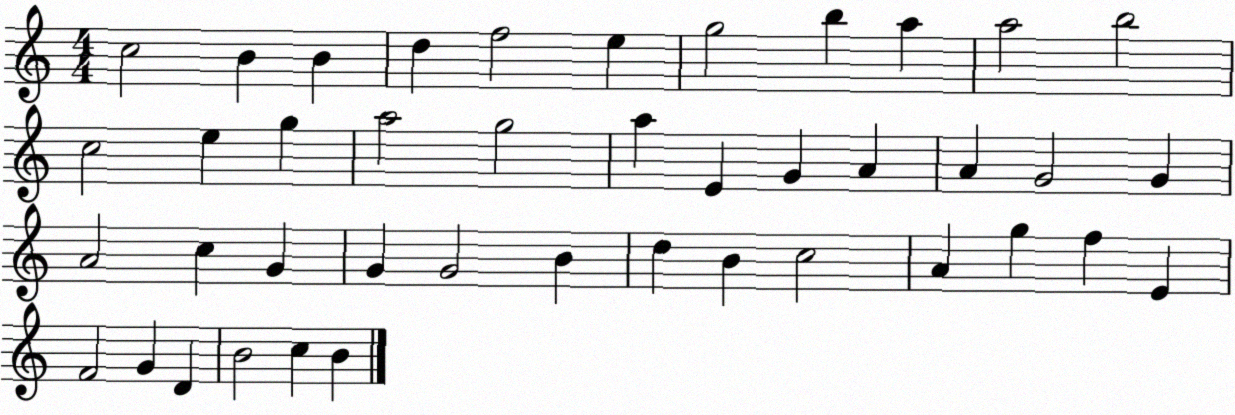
X:1
T:
M:4/4
L:1/8
K:C
c4 B2 B2 | d2 f4 e2 | g4 b2 a2 | a4 b4 |
c4 e2 g2 | a4 g4 | a2 E2 G2 A2 | A2 G4 G2 |
A4 c2 G2 | G2 G4 B2 | d2 B2 c4 | A2 g2 f2 E2 |
F4 G2 D2 | B4 c2 B2 |]